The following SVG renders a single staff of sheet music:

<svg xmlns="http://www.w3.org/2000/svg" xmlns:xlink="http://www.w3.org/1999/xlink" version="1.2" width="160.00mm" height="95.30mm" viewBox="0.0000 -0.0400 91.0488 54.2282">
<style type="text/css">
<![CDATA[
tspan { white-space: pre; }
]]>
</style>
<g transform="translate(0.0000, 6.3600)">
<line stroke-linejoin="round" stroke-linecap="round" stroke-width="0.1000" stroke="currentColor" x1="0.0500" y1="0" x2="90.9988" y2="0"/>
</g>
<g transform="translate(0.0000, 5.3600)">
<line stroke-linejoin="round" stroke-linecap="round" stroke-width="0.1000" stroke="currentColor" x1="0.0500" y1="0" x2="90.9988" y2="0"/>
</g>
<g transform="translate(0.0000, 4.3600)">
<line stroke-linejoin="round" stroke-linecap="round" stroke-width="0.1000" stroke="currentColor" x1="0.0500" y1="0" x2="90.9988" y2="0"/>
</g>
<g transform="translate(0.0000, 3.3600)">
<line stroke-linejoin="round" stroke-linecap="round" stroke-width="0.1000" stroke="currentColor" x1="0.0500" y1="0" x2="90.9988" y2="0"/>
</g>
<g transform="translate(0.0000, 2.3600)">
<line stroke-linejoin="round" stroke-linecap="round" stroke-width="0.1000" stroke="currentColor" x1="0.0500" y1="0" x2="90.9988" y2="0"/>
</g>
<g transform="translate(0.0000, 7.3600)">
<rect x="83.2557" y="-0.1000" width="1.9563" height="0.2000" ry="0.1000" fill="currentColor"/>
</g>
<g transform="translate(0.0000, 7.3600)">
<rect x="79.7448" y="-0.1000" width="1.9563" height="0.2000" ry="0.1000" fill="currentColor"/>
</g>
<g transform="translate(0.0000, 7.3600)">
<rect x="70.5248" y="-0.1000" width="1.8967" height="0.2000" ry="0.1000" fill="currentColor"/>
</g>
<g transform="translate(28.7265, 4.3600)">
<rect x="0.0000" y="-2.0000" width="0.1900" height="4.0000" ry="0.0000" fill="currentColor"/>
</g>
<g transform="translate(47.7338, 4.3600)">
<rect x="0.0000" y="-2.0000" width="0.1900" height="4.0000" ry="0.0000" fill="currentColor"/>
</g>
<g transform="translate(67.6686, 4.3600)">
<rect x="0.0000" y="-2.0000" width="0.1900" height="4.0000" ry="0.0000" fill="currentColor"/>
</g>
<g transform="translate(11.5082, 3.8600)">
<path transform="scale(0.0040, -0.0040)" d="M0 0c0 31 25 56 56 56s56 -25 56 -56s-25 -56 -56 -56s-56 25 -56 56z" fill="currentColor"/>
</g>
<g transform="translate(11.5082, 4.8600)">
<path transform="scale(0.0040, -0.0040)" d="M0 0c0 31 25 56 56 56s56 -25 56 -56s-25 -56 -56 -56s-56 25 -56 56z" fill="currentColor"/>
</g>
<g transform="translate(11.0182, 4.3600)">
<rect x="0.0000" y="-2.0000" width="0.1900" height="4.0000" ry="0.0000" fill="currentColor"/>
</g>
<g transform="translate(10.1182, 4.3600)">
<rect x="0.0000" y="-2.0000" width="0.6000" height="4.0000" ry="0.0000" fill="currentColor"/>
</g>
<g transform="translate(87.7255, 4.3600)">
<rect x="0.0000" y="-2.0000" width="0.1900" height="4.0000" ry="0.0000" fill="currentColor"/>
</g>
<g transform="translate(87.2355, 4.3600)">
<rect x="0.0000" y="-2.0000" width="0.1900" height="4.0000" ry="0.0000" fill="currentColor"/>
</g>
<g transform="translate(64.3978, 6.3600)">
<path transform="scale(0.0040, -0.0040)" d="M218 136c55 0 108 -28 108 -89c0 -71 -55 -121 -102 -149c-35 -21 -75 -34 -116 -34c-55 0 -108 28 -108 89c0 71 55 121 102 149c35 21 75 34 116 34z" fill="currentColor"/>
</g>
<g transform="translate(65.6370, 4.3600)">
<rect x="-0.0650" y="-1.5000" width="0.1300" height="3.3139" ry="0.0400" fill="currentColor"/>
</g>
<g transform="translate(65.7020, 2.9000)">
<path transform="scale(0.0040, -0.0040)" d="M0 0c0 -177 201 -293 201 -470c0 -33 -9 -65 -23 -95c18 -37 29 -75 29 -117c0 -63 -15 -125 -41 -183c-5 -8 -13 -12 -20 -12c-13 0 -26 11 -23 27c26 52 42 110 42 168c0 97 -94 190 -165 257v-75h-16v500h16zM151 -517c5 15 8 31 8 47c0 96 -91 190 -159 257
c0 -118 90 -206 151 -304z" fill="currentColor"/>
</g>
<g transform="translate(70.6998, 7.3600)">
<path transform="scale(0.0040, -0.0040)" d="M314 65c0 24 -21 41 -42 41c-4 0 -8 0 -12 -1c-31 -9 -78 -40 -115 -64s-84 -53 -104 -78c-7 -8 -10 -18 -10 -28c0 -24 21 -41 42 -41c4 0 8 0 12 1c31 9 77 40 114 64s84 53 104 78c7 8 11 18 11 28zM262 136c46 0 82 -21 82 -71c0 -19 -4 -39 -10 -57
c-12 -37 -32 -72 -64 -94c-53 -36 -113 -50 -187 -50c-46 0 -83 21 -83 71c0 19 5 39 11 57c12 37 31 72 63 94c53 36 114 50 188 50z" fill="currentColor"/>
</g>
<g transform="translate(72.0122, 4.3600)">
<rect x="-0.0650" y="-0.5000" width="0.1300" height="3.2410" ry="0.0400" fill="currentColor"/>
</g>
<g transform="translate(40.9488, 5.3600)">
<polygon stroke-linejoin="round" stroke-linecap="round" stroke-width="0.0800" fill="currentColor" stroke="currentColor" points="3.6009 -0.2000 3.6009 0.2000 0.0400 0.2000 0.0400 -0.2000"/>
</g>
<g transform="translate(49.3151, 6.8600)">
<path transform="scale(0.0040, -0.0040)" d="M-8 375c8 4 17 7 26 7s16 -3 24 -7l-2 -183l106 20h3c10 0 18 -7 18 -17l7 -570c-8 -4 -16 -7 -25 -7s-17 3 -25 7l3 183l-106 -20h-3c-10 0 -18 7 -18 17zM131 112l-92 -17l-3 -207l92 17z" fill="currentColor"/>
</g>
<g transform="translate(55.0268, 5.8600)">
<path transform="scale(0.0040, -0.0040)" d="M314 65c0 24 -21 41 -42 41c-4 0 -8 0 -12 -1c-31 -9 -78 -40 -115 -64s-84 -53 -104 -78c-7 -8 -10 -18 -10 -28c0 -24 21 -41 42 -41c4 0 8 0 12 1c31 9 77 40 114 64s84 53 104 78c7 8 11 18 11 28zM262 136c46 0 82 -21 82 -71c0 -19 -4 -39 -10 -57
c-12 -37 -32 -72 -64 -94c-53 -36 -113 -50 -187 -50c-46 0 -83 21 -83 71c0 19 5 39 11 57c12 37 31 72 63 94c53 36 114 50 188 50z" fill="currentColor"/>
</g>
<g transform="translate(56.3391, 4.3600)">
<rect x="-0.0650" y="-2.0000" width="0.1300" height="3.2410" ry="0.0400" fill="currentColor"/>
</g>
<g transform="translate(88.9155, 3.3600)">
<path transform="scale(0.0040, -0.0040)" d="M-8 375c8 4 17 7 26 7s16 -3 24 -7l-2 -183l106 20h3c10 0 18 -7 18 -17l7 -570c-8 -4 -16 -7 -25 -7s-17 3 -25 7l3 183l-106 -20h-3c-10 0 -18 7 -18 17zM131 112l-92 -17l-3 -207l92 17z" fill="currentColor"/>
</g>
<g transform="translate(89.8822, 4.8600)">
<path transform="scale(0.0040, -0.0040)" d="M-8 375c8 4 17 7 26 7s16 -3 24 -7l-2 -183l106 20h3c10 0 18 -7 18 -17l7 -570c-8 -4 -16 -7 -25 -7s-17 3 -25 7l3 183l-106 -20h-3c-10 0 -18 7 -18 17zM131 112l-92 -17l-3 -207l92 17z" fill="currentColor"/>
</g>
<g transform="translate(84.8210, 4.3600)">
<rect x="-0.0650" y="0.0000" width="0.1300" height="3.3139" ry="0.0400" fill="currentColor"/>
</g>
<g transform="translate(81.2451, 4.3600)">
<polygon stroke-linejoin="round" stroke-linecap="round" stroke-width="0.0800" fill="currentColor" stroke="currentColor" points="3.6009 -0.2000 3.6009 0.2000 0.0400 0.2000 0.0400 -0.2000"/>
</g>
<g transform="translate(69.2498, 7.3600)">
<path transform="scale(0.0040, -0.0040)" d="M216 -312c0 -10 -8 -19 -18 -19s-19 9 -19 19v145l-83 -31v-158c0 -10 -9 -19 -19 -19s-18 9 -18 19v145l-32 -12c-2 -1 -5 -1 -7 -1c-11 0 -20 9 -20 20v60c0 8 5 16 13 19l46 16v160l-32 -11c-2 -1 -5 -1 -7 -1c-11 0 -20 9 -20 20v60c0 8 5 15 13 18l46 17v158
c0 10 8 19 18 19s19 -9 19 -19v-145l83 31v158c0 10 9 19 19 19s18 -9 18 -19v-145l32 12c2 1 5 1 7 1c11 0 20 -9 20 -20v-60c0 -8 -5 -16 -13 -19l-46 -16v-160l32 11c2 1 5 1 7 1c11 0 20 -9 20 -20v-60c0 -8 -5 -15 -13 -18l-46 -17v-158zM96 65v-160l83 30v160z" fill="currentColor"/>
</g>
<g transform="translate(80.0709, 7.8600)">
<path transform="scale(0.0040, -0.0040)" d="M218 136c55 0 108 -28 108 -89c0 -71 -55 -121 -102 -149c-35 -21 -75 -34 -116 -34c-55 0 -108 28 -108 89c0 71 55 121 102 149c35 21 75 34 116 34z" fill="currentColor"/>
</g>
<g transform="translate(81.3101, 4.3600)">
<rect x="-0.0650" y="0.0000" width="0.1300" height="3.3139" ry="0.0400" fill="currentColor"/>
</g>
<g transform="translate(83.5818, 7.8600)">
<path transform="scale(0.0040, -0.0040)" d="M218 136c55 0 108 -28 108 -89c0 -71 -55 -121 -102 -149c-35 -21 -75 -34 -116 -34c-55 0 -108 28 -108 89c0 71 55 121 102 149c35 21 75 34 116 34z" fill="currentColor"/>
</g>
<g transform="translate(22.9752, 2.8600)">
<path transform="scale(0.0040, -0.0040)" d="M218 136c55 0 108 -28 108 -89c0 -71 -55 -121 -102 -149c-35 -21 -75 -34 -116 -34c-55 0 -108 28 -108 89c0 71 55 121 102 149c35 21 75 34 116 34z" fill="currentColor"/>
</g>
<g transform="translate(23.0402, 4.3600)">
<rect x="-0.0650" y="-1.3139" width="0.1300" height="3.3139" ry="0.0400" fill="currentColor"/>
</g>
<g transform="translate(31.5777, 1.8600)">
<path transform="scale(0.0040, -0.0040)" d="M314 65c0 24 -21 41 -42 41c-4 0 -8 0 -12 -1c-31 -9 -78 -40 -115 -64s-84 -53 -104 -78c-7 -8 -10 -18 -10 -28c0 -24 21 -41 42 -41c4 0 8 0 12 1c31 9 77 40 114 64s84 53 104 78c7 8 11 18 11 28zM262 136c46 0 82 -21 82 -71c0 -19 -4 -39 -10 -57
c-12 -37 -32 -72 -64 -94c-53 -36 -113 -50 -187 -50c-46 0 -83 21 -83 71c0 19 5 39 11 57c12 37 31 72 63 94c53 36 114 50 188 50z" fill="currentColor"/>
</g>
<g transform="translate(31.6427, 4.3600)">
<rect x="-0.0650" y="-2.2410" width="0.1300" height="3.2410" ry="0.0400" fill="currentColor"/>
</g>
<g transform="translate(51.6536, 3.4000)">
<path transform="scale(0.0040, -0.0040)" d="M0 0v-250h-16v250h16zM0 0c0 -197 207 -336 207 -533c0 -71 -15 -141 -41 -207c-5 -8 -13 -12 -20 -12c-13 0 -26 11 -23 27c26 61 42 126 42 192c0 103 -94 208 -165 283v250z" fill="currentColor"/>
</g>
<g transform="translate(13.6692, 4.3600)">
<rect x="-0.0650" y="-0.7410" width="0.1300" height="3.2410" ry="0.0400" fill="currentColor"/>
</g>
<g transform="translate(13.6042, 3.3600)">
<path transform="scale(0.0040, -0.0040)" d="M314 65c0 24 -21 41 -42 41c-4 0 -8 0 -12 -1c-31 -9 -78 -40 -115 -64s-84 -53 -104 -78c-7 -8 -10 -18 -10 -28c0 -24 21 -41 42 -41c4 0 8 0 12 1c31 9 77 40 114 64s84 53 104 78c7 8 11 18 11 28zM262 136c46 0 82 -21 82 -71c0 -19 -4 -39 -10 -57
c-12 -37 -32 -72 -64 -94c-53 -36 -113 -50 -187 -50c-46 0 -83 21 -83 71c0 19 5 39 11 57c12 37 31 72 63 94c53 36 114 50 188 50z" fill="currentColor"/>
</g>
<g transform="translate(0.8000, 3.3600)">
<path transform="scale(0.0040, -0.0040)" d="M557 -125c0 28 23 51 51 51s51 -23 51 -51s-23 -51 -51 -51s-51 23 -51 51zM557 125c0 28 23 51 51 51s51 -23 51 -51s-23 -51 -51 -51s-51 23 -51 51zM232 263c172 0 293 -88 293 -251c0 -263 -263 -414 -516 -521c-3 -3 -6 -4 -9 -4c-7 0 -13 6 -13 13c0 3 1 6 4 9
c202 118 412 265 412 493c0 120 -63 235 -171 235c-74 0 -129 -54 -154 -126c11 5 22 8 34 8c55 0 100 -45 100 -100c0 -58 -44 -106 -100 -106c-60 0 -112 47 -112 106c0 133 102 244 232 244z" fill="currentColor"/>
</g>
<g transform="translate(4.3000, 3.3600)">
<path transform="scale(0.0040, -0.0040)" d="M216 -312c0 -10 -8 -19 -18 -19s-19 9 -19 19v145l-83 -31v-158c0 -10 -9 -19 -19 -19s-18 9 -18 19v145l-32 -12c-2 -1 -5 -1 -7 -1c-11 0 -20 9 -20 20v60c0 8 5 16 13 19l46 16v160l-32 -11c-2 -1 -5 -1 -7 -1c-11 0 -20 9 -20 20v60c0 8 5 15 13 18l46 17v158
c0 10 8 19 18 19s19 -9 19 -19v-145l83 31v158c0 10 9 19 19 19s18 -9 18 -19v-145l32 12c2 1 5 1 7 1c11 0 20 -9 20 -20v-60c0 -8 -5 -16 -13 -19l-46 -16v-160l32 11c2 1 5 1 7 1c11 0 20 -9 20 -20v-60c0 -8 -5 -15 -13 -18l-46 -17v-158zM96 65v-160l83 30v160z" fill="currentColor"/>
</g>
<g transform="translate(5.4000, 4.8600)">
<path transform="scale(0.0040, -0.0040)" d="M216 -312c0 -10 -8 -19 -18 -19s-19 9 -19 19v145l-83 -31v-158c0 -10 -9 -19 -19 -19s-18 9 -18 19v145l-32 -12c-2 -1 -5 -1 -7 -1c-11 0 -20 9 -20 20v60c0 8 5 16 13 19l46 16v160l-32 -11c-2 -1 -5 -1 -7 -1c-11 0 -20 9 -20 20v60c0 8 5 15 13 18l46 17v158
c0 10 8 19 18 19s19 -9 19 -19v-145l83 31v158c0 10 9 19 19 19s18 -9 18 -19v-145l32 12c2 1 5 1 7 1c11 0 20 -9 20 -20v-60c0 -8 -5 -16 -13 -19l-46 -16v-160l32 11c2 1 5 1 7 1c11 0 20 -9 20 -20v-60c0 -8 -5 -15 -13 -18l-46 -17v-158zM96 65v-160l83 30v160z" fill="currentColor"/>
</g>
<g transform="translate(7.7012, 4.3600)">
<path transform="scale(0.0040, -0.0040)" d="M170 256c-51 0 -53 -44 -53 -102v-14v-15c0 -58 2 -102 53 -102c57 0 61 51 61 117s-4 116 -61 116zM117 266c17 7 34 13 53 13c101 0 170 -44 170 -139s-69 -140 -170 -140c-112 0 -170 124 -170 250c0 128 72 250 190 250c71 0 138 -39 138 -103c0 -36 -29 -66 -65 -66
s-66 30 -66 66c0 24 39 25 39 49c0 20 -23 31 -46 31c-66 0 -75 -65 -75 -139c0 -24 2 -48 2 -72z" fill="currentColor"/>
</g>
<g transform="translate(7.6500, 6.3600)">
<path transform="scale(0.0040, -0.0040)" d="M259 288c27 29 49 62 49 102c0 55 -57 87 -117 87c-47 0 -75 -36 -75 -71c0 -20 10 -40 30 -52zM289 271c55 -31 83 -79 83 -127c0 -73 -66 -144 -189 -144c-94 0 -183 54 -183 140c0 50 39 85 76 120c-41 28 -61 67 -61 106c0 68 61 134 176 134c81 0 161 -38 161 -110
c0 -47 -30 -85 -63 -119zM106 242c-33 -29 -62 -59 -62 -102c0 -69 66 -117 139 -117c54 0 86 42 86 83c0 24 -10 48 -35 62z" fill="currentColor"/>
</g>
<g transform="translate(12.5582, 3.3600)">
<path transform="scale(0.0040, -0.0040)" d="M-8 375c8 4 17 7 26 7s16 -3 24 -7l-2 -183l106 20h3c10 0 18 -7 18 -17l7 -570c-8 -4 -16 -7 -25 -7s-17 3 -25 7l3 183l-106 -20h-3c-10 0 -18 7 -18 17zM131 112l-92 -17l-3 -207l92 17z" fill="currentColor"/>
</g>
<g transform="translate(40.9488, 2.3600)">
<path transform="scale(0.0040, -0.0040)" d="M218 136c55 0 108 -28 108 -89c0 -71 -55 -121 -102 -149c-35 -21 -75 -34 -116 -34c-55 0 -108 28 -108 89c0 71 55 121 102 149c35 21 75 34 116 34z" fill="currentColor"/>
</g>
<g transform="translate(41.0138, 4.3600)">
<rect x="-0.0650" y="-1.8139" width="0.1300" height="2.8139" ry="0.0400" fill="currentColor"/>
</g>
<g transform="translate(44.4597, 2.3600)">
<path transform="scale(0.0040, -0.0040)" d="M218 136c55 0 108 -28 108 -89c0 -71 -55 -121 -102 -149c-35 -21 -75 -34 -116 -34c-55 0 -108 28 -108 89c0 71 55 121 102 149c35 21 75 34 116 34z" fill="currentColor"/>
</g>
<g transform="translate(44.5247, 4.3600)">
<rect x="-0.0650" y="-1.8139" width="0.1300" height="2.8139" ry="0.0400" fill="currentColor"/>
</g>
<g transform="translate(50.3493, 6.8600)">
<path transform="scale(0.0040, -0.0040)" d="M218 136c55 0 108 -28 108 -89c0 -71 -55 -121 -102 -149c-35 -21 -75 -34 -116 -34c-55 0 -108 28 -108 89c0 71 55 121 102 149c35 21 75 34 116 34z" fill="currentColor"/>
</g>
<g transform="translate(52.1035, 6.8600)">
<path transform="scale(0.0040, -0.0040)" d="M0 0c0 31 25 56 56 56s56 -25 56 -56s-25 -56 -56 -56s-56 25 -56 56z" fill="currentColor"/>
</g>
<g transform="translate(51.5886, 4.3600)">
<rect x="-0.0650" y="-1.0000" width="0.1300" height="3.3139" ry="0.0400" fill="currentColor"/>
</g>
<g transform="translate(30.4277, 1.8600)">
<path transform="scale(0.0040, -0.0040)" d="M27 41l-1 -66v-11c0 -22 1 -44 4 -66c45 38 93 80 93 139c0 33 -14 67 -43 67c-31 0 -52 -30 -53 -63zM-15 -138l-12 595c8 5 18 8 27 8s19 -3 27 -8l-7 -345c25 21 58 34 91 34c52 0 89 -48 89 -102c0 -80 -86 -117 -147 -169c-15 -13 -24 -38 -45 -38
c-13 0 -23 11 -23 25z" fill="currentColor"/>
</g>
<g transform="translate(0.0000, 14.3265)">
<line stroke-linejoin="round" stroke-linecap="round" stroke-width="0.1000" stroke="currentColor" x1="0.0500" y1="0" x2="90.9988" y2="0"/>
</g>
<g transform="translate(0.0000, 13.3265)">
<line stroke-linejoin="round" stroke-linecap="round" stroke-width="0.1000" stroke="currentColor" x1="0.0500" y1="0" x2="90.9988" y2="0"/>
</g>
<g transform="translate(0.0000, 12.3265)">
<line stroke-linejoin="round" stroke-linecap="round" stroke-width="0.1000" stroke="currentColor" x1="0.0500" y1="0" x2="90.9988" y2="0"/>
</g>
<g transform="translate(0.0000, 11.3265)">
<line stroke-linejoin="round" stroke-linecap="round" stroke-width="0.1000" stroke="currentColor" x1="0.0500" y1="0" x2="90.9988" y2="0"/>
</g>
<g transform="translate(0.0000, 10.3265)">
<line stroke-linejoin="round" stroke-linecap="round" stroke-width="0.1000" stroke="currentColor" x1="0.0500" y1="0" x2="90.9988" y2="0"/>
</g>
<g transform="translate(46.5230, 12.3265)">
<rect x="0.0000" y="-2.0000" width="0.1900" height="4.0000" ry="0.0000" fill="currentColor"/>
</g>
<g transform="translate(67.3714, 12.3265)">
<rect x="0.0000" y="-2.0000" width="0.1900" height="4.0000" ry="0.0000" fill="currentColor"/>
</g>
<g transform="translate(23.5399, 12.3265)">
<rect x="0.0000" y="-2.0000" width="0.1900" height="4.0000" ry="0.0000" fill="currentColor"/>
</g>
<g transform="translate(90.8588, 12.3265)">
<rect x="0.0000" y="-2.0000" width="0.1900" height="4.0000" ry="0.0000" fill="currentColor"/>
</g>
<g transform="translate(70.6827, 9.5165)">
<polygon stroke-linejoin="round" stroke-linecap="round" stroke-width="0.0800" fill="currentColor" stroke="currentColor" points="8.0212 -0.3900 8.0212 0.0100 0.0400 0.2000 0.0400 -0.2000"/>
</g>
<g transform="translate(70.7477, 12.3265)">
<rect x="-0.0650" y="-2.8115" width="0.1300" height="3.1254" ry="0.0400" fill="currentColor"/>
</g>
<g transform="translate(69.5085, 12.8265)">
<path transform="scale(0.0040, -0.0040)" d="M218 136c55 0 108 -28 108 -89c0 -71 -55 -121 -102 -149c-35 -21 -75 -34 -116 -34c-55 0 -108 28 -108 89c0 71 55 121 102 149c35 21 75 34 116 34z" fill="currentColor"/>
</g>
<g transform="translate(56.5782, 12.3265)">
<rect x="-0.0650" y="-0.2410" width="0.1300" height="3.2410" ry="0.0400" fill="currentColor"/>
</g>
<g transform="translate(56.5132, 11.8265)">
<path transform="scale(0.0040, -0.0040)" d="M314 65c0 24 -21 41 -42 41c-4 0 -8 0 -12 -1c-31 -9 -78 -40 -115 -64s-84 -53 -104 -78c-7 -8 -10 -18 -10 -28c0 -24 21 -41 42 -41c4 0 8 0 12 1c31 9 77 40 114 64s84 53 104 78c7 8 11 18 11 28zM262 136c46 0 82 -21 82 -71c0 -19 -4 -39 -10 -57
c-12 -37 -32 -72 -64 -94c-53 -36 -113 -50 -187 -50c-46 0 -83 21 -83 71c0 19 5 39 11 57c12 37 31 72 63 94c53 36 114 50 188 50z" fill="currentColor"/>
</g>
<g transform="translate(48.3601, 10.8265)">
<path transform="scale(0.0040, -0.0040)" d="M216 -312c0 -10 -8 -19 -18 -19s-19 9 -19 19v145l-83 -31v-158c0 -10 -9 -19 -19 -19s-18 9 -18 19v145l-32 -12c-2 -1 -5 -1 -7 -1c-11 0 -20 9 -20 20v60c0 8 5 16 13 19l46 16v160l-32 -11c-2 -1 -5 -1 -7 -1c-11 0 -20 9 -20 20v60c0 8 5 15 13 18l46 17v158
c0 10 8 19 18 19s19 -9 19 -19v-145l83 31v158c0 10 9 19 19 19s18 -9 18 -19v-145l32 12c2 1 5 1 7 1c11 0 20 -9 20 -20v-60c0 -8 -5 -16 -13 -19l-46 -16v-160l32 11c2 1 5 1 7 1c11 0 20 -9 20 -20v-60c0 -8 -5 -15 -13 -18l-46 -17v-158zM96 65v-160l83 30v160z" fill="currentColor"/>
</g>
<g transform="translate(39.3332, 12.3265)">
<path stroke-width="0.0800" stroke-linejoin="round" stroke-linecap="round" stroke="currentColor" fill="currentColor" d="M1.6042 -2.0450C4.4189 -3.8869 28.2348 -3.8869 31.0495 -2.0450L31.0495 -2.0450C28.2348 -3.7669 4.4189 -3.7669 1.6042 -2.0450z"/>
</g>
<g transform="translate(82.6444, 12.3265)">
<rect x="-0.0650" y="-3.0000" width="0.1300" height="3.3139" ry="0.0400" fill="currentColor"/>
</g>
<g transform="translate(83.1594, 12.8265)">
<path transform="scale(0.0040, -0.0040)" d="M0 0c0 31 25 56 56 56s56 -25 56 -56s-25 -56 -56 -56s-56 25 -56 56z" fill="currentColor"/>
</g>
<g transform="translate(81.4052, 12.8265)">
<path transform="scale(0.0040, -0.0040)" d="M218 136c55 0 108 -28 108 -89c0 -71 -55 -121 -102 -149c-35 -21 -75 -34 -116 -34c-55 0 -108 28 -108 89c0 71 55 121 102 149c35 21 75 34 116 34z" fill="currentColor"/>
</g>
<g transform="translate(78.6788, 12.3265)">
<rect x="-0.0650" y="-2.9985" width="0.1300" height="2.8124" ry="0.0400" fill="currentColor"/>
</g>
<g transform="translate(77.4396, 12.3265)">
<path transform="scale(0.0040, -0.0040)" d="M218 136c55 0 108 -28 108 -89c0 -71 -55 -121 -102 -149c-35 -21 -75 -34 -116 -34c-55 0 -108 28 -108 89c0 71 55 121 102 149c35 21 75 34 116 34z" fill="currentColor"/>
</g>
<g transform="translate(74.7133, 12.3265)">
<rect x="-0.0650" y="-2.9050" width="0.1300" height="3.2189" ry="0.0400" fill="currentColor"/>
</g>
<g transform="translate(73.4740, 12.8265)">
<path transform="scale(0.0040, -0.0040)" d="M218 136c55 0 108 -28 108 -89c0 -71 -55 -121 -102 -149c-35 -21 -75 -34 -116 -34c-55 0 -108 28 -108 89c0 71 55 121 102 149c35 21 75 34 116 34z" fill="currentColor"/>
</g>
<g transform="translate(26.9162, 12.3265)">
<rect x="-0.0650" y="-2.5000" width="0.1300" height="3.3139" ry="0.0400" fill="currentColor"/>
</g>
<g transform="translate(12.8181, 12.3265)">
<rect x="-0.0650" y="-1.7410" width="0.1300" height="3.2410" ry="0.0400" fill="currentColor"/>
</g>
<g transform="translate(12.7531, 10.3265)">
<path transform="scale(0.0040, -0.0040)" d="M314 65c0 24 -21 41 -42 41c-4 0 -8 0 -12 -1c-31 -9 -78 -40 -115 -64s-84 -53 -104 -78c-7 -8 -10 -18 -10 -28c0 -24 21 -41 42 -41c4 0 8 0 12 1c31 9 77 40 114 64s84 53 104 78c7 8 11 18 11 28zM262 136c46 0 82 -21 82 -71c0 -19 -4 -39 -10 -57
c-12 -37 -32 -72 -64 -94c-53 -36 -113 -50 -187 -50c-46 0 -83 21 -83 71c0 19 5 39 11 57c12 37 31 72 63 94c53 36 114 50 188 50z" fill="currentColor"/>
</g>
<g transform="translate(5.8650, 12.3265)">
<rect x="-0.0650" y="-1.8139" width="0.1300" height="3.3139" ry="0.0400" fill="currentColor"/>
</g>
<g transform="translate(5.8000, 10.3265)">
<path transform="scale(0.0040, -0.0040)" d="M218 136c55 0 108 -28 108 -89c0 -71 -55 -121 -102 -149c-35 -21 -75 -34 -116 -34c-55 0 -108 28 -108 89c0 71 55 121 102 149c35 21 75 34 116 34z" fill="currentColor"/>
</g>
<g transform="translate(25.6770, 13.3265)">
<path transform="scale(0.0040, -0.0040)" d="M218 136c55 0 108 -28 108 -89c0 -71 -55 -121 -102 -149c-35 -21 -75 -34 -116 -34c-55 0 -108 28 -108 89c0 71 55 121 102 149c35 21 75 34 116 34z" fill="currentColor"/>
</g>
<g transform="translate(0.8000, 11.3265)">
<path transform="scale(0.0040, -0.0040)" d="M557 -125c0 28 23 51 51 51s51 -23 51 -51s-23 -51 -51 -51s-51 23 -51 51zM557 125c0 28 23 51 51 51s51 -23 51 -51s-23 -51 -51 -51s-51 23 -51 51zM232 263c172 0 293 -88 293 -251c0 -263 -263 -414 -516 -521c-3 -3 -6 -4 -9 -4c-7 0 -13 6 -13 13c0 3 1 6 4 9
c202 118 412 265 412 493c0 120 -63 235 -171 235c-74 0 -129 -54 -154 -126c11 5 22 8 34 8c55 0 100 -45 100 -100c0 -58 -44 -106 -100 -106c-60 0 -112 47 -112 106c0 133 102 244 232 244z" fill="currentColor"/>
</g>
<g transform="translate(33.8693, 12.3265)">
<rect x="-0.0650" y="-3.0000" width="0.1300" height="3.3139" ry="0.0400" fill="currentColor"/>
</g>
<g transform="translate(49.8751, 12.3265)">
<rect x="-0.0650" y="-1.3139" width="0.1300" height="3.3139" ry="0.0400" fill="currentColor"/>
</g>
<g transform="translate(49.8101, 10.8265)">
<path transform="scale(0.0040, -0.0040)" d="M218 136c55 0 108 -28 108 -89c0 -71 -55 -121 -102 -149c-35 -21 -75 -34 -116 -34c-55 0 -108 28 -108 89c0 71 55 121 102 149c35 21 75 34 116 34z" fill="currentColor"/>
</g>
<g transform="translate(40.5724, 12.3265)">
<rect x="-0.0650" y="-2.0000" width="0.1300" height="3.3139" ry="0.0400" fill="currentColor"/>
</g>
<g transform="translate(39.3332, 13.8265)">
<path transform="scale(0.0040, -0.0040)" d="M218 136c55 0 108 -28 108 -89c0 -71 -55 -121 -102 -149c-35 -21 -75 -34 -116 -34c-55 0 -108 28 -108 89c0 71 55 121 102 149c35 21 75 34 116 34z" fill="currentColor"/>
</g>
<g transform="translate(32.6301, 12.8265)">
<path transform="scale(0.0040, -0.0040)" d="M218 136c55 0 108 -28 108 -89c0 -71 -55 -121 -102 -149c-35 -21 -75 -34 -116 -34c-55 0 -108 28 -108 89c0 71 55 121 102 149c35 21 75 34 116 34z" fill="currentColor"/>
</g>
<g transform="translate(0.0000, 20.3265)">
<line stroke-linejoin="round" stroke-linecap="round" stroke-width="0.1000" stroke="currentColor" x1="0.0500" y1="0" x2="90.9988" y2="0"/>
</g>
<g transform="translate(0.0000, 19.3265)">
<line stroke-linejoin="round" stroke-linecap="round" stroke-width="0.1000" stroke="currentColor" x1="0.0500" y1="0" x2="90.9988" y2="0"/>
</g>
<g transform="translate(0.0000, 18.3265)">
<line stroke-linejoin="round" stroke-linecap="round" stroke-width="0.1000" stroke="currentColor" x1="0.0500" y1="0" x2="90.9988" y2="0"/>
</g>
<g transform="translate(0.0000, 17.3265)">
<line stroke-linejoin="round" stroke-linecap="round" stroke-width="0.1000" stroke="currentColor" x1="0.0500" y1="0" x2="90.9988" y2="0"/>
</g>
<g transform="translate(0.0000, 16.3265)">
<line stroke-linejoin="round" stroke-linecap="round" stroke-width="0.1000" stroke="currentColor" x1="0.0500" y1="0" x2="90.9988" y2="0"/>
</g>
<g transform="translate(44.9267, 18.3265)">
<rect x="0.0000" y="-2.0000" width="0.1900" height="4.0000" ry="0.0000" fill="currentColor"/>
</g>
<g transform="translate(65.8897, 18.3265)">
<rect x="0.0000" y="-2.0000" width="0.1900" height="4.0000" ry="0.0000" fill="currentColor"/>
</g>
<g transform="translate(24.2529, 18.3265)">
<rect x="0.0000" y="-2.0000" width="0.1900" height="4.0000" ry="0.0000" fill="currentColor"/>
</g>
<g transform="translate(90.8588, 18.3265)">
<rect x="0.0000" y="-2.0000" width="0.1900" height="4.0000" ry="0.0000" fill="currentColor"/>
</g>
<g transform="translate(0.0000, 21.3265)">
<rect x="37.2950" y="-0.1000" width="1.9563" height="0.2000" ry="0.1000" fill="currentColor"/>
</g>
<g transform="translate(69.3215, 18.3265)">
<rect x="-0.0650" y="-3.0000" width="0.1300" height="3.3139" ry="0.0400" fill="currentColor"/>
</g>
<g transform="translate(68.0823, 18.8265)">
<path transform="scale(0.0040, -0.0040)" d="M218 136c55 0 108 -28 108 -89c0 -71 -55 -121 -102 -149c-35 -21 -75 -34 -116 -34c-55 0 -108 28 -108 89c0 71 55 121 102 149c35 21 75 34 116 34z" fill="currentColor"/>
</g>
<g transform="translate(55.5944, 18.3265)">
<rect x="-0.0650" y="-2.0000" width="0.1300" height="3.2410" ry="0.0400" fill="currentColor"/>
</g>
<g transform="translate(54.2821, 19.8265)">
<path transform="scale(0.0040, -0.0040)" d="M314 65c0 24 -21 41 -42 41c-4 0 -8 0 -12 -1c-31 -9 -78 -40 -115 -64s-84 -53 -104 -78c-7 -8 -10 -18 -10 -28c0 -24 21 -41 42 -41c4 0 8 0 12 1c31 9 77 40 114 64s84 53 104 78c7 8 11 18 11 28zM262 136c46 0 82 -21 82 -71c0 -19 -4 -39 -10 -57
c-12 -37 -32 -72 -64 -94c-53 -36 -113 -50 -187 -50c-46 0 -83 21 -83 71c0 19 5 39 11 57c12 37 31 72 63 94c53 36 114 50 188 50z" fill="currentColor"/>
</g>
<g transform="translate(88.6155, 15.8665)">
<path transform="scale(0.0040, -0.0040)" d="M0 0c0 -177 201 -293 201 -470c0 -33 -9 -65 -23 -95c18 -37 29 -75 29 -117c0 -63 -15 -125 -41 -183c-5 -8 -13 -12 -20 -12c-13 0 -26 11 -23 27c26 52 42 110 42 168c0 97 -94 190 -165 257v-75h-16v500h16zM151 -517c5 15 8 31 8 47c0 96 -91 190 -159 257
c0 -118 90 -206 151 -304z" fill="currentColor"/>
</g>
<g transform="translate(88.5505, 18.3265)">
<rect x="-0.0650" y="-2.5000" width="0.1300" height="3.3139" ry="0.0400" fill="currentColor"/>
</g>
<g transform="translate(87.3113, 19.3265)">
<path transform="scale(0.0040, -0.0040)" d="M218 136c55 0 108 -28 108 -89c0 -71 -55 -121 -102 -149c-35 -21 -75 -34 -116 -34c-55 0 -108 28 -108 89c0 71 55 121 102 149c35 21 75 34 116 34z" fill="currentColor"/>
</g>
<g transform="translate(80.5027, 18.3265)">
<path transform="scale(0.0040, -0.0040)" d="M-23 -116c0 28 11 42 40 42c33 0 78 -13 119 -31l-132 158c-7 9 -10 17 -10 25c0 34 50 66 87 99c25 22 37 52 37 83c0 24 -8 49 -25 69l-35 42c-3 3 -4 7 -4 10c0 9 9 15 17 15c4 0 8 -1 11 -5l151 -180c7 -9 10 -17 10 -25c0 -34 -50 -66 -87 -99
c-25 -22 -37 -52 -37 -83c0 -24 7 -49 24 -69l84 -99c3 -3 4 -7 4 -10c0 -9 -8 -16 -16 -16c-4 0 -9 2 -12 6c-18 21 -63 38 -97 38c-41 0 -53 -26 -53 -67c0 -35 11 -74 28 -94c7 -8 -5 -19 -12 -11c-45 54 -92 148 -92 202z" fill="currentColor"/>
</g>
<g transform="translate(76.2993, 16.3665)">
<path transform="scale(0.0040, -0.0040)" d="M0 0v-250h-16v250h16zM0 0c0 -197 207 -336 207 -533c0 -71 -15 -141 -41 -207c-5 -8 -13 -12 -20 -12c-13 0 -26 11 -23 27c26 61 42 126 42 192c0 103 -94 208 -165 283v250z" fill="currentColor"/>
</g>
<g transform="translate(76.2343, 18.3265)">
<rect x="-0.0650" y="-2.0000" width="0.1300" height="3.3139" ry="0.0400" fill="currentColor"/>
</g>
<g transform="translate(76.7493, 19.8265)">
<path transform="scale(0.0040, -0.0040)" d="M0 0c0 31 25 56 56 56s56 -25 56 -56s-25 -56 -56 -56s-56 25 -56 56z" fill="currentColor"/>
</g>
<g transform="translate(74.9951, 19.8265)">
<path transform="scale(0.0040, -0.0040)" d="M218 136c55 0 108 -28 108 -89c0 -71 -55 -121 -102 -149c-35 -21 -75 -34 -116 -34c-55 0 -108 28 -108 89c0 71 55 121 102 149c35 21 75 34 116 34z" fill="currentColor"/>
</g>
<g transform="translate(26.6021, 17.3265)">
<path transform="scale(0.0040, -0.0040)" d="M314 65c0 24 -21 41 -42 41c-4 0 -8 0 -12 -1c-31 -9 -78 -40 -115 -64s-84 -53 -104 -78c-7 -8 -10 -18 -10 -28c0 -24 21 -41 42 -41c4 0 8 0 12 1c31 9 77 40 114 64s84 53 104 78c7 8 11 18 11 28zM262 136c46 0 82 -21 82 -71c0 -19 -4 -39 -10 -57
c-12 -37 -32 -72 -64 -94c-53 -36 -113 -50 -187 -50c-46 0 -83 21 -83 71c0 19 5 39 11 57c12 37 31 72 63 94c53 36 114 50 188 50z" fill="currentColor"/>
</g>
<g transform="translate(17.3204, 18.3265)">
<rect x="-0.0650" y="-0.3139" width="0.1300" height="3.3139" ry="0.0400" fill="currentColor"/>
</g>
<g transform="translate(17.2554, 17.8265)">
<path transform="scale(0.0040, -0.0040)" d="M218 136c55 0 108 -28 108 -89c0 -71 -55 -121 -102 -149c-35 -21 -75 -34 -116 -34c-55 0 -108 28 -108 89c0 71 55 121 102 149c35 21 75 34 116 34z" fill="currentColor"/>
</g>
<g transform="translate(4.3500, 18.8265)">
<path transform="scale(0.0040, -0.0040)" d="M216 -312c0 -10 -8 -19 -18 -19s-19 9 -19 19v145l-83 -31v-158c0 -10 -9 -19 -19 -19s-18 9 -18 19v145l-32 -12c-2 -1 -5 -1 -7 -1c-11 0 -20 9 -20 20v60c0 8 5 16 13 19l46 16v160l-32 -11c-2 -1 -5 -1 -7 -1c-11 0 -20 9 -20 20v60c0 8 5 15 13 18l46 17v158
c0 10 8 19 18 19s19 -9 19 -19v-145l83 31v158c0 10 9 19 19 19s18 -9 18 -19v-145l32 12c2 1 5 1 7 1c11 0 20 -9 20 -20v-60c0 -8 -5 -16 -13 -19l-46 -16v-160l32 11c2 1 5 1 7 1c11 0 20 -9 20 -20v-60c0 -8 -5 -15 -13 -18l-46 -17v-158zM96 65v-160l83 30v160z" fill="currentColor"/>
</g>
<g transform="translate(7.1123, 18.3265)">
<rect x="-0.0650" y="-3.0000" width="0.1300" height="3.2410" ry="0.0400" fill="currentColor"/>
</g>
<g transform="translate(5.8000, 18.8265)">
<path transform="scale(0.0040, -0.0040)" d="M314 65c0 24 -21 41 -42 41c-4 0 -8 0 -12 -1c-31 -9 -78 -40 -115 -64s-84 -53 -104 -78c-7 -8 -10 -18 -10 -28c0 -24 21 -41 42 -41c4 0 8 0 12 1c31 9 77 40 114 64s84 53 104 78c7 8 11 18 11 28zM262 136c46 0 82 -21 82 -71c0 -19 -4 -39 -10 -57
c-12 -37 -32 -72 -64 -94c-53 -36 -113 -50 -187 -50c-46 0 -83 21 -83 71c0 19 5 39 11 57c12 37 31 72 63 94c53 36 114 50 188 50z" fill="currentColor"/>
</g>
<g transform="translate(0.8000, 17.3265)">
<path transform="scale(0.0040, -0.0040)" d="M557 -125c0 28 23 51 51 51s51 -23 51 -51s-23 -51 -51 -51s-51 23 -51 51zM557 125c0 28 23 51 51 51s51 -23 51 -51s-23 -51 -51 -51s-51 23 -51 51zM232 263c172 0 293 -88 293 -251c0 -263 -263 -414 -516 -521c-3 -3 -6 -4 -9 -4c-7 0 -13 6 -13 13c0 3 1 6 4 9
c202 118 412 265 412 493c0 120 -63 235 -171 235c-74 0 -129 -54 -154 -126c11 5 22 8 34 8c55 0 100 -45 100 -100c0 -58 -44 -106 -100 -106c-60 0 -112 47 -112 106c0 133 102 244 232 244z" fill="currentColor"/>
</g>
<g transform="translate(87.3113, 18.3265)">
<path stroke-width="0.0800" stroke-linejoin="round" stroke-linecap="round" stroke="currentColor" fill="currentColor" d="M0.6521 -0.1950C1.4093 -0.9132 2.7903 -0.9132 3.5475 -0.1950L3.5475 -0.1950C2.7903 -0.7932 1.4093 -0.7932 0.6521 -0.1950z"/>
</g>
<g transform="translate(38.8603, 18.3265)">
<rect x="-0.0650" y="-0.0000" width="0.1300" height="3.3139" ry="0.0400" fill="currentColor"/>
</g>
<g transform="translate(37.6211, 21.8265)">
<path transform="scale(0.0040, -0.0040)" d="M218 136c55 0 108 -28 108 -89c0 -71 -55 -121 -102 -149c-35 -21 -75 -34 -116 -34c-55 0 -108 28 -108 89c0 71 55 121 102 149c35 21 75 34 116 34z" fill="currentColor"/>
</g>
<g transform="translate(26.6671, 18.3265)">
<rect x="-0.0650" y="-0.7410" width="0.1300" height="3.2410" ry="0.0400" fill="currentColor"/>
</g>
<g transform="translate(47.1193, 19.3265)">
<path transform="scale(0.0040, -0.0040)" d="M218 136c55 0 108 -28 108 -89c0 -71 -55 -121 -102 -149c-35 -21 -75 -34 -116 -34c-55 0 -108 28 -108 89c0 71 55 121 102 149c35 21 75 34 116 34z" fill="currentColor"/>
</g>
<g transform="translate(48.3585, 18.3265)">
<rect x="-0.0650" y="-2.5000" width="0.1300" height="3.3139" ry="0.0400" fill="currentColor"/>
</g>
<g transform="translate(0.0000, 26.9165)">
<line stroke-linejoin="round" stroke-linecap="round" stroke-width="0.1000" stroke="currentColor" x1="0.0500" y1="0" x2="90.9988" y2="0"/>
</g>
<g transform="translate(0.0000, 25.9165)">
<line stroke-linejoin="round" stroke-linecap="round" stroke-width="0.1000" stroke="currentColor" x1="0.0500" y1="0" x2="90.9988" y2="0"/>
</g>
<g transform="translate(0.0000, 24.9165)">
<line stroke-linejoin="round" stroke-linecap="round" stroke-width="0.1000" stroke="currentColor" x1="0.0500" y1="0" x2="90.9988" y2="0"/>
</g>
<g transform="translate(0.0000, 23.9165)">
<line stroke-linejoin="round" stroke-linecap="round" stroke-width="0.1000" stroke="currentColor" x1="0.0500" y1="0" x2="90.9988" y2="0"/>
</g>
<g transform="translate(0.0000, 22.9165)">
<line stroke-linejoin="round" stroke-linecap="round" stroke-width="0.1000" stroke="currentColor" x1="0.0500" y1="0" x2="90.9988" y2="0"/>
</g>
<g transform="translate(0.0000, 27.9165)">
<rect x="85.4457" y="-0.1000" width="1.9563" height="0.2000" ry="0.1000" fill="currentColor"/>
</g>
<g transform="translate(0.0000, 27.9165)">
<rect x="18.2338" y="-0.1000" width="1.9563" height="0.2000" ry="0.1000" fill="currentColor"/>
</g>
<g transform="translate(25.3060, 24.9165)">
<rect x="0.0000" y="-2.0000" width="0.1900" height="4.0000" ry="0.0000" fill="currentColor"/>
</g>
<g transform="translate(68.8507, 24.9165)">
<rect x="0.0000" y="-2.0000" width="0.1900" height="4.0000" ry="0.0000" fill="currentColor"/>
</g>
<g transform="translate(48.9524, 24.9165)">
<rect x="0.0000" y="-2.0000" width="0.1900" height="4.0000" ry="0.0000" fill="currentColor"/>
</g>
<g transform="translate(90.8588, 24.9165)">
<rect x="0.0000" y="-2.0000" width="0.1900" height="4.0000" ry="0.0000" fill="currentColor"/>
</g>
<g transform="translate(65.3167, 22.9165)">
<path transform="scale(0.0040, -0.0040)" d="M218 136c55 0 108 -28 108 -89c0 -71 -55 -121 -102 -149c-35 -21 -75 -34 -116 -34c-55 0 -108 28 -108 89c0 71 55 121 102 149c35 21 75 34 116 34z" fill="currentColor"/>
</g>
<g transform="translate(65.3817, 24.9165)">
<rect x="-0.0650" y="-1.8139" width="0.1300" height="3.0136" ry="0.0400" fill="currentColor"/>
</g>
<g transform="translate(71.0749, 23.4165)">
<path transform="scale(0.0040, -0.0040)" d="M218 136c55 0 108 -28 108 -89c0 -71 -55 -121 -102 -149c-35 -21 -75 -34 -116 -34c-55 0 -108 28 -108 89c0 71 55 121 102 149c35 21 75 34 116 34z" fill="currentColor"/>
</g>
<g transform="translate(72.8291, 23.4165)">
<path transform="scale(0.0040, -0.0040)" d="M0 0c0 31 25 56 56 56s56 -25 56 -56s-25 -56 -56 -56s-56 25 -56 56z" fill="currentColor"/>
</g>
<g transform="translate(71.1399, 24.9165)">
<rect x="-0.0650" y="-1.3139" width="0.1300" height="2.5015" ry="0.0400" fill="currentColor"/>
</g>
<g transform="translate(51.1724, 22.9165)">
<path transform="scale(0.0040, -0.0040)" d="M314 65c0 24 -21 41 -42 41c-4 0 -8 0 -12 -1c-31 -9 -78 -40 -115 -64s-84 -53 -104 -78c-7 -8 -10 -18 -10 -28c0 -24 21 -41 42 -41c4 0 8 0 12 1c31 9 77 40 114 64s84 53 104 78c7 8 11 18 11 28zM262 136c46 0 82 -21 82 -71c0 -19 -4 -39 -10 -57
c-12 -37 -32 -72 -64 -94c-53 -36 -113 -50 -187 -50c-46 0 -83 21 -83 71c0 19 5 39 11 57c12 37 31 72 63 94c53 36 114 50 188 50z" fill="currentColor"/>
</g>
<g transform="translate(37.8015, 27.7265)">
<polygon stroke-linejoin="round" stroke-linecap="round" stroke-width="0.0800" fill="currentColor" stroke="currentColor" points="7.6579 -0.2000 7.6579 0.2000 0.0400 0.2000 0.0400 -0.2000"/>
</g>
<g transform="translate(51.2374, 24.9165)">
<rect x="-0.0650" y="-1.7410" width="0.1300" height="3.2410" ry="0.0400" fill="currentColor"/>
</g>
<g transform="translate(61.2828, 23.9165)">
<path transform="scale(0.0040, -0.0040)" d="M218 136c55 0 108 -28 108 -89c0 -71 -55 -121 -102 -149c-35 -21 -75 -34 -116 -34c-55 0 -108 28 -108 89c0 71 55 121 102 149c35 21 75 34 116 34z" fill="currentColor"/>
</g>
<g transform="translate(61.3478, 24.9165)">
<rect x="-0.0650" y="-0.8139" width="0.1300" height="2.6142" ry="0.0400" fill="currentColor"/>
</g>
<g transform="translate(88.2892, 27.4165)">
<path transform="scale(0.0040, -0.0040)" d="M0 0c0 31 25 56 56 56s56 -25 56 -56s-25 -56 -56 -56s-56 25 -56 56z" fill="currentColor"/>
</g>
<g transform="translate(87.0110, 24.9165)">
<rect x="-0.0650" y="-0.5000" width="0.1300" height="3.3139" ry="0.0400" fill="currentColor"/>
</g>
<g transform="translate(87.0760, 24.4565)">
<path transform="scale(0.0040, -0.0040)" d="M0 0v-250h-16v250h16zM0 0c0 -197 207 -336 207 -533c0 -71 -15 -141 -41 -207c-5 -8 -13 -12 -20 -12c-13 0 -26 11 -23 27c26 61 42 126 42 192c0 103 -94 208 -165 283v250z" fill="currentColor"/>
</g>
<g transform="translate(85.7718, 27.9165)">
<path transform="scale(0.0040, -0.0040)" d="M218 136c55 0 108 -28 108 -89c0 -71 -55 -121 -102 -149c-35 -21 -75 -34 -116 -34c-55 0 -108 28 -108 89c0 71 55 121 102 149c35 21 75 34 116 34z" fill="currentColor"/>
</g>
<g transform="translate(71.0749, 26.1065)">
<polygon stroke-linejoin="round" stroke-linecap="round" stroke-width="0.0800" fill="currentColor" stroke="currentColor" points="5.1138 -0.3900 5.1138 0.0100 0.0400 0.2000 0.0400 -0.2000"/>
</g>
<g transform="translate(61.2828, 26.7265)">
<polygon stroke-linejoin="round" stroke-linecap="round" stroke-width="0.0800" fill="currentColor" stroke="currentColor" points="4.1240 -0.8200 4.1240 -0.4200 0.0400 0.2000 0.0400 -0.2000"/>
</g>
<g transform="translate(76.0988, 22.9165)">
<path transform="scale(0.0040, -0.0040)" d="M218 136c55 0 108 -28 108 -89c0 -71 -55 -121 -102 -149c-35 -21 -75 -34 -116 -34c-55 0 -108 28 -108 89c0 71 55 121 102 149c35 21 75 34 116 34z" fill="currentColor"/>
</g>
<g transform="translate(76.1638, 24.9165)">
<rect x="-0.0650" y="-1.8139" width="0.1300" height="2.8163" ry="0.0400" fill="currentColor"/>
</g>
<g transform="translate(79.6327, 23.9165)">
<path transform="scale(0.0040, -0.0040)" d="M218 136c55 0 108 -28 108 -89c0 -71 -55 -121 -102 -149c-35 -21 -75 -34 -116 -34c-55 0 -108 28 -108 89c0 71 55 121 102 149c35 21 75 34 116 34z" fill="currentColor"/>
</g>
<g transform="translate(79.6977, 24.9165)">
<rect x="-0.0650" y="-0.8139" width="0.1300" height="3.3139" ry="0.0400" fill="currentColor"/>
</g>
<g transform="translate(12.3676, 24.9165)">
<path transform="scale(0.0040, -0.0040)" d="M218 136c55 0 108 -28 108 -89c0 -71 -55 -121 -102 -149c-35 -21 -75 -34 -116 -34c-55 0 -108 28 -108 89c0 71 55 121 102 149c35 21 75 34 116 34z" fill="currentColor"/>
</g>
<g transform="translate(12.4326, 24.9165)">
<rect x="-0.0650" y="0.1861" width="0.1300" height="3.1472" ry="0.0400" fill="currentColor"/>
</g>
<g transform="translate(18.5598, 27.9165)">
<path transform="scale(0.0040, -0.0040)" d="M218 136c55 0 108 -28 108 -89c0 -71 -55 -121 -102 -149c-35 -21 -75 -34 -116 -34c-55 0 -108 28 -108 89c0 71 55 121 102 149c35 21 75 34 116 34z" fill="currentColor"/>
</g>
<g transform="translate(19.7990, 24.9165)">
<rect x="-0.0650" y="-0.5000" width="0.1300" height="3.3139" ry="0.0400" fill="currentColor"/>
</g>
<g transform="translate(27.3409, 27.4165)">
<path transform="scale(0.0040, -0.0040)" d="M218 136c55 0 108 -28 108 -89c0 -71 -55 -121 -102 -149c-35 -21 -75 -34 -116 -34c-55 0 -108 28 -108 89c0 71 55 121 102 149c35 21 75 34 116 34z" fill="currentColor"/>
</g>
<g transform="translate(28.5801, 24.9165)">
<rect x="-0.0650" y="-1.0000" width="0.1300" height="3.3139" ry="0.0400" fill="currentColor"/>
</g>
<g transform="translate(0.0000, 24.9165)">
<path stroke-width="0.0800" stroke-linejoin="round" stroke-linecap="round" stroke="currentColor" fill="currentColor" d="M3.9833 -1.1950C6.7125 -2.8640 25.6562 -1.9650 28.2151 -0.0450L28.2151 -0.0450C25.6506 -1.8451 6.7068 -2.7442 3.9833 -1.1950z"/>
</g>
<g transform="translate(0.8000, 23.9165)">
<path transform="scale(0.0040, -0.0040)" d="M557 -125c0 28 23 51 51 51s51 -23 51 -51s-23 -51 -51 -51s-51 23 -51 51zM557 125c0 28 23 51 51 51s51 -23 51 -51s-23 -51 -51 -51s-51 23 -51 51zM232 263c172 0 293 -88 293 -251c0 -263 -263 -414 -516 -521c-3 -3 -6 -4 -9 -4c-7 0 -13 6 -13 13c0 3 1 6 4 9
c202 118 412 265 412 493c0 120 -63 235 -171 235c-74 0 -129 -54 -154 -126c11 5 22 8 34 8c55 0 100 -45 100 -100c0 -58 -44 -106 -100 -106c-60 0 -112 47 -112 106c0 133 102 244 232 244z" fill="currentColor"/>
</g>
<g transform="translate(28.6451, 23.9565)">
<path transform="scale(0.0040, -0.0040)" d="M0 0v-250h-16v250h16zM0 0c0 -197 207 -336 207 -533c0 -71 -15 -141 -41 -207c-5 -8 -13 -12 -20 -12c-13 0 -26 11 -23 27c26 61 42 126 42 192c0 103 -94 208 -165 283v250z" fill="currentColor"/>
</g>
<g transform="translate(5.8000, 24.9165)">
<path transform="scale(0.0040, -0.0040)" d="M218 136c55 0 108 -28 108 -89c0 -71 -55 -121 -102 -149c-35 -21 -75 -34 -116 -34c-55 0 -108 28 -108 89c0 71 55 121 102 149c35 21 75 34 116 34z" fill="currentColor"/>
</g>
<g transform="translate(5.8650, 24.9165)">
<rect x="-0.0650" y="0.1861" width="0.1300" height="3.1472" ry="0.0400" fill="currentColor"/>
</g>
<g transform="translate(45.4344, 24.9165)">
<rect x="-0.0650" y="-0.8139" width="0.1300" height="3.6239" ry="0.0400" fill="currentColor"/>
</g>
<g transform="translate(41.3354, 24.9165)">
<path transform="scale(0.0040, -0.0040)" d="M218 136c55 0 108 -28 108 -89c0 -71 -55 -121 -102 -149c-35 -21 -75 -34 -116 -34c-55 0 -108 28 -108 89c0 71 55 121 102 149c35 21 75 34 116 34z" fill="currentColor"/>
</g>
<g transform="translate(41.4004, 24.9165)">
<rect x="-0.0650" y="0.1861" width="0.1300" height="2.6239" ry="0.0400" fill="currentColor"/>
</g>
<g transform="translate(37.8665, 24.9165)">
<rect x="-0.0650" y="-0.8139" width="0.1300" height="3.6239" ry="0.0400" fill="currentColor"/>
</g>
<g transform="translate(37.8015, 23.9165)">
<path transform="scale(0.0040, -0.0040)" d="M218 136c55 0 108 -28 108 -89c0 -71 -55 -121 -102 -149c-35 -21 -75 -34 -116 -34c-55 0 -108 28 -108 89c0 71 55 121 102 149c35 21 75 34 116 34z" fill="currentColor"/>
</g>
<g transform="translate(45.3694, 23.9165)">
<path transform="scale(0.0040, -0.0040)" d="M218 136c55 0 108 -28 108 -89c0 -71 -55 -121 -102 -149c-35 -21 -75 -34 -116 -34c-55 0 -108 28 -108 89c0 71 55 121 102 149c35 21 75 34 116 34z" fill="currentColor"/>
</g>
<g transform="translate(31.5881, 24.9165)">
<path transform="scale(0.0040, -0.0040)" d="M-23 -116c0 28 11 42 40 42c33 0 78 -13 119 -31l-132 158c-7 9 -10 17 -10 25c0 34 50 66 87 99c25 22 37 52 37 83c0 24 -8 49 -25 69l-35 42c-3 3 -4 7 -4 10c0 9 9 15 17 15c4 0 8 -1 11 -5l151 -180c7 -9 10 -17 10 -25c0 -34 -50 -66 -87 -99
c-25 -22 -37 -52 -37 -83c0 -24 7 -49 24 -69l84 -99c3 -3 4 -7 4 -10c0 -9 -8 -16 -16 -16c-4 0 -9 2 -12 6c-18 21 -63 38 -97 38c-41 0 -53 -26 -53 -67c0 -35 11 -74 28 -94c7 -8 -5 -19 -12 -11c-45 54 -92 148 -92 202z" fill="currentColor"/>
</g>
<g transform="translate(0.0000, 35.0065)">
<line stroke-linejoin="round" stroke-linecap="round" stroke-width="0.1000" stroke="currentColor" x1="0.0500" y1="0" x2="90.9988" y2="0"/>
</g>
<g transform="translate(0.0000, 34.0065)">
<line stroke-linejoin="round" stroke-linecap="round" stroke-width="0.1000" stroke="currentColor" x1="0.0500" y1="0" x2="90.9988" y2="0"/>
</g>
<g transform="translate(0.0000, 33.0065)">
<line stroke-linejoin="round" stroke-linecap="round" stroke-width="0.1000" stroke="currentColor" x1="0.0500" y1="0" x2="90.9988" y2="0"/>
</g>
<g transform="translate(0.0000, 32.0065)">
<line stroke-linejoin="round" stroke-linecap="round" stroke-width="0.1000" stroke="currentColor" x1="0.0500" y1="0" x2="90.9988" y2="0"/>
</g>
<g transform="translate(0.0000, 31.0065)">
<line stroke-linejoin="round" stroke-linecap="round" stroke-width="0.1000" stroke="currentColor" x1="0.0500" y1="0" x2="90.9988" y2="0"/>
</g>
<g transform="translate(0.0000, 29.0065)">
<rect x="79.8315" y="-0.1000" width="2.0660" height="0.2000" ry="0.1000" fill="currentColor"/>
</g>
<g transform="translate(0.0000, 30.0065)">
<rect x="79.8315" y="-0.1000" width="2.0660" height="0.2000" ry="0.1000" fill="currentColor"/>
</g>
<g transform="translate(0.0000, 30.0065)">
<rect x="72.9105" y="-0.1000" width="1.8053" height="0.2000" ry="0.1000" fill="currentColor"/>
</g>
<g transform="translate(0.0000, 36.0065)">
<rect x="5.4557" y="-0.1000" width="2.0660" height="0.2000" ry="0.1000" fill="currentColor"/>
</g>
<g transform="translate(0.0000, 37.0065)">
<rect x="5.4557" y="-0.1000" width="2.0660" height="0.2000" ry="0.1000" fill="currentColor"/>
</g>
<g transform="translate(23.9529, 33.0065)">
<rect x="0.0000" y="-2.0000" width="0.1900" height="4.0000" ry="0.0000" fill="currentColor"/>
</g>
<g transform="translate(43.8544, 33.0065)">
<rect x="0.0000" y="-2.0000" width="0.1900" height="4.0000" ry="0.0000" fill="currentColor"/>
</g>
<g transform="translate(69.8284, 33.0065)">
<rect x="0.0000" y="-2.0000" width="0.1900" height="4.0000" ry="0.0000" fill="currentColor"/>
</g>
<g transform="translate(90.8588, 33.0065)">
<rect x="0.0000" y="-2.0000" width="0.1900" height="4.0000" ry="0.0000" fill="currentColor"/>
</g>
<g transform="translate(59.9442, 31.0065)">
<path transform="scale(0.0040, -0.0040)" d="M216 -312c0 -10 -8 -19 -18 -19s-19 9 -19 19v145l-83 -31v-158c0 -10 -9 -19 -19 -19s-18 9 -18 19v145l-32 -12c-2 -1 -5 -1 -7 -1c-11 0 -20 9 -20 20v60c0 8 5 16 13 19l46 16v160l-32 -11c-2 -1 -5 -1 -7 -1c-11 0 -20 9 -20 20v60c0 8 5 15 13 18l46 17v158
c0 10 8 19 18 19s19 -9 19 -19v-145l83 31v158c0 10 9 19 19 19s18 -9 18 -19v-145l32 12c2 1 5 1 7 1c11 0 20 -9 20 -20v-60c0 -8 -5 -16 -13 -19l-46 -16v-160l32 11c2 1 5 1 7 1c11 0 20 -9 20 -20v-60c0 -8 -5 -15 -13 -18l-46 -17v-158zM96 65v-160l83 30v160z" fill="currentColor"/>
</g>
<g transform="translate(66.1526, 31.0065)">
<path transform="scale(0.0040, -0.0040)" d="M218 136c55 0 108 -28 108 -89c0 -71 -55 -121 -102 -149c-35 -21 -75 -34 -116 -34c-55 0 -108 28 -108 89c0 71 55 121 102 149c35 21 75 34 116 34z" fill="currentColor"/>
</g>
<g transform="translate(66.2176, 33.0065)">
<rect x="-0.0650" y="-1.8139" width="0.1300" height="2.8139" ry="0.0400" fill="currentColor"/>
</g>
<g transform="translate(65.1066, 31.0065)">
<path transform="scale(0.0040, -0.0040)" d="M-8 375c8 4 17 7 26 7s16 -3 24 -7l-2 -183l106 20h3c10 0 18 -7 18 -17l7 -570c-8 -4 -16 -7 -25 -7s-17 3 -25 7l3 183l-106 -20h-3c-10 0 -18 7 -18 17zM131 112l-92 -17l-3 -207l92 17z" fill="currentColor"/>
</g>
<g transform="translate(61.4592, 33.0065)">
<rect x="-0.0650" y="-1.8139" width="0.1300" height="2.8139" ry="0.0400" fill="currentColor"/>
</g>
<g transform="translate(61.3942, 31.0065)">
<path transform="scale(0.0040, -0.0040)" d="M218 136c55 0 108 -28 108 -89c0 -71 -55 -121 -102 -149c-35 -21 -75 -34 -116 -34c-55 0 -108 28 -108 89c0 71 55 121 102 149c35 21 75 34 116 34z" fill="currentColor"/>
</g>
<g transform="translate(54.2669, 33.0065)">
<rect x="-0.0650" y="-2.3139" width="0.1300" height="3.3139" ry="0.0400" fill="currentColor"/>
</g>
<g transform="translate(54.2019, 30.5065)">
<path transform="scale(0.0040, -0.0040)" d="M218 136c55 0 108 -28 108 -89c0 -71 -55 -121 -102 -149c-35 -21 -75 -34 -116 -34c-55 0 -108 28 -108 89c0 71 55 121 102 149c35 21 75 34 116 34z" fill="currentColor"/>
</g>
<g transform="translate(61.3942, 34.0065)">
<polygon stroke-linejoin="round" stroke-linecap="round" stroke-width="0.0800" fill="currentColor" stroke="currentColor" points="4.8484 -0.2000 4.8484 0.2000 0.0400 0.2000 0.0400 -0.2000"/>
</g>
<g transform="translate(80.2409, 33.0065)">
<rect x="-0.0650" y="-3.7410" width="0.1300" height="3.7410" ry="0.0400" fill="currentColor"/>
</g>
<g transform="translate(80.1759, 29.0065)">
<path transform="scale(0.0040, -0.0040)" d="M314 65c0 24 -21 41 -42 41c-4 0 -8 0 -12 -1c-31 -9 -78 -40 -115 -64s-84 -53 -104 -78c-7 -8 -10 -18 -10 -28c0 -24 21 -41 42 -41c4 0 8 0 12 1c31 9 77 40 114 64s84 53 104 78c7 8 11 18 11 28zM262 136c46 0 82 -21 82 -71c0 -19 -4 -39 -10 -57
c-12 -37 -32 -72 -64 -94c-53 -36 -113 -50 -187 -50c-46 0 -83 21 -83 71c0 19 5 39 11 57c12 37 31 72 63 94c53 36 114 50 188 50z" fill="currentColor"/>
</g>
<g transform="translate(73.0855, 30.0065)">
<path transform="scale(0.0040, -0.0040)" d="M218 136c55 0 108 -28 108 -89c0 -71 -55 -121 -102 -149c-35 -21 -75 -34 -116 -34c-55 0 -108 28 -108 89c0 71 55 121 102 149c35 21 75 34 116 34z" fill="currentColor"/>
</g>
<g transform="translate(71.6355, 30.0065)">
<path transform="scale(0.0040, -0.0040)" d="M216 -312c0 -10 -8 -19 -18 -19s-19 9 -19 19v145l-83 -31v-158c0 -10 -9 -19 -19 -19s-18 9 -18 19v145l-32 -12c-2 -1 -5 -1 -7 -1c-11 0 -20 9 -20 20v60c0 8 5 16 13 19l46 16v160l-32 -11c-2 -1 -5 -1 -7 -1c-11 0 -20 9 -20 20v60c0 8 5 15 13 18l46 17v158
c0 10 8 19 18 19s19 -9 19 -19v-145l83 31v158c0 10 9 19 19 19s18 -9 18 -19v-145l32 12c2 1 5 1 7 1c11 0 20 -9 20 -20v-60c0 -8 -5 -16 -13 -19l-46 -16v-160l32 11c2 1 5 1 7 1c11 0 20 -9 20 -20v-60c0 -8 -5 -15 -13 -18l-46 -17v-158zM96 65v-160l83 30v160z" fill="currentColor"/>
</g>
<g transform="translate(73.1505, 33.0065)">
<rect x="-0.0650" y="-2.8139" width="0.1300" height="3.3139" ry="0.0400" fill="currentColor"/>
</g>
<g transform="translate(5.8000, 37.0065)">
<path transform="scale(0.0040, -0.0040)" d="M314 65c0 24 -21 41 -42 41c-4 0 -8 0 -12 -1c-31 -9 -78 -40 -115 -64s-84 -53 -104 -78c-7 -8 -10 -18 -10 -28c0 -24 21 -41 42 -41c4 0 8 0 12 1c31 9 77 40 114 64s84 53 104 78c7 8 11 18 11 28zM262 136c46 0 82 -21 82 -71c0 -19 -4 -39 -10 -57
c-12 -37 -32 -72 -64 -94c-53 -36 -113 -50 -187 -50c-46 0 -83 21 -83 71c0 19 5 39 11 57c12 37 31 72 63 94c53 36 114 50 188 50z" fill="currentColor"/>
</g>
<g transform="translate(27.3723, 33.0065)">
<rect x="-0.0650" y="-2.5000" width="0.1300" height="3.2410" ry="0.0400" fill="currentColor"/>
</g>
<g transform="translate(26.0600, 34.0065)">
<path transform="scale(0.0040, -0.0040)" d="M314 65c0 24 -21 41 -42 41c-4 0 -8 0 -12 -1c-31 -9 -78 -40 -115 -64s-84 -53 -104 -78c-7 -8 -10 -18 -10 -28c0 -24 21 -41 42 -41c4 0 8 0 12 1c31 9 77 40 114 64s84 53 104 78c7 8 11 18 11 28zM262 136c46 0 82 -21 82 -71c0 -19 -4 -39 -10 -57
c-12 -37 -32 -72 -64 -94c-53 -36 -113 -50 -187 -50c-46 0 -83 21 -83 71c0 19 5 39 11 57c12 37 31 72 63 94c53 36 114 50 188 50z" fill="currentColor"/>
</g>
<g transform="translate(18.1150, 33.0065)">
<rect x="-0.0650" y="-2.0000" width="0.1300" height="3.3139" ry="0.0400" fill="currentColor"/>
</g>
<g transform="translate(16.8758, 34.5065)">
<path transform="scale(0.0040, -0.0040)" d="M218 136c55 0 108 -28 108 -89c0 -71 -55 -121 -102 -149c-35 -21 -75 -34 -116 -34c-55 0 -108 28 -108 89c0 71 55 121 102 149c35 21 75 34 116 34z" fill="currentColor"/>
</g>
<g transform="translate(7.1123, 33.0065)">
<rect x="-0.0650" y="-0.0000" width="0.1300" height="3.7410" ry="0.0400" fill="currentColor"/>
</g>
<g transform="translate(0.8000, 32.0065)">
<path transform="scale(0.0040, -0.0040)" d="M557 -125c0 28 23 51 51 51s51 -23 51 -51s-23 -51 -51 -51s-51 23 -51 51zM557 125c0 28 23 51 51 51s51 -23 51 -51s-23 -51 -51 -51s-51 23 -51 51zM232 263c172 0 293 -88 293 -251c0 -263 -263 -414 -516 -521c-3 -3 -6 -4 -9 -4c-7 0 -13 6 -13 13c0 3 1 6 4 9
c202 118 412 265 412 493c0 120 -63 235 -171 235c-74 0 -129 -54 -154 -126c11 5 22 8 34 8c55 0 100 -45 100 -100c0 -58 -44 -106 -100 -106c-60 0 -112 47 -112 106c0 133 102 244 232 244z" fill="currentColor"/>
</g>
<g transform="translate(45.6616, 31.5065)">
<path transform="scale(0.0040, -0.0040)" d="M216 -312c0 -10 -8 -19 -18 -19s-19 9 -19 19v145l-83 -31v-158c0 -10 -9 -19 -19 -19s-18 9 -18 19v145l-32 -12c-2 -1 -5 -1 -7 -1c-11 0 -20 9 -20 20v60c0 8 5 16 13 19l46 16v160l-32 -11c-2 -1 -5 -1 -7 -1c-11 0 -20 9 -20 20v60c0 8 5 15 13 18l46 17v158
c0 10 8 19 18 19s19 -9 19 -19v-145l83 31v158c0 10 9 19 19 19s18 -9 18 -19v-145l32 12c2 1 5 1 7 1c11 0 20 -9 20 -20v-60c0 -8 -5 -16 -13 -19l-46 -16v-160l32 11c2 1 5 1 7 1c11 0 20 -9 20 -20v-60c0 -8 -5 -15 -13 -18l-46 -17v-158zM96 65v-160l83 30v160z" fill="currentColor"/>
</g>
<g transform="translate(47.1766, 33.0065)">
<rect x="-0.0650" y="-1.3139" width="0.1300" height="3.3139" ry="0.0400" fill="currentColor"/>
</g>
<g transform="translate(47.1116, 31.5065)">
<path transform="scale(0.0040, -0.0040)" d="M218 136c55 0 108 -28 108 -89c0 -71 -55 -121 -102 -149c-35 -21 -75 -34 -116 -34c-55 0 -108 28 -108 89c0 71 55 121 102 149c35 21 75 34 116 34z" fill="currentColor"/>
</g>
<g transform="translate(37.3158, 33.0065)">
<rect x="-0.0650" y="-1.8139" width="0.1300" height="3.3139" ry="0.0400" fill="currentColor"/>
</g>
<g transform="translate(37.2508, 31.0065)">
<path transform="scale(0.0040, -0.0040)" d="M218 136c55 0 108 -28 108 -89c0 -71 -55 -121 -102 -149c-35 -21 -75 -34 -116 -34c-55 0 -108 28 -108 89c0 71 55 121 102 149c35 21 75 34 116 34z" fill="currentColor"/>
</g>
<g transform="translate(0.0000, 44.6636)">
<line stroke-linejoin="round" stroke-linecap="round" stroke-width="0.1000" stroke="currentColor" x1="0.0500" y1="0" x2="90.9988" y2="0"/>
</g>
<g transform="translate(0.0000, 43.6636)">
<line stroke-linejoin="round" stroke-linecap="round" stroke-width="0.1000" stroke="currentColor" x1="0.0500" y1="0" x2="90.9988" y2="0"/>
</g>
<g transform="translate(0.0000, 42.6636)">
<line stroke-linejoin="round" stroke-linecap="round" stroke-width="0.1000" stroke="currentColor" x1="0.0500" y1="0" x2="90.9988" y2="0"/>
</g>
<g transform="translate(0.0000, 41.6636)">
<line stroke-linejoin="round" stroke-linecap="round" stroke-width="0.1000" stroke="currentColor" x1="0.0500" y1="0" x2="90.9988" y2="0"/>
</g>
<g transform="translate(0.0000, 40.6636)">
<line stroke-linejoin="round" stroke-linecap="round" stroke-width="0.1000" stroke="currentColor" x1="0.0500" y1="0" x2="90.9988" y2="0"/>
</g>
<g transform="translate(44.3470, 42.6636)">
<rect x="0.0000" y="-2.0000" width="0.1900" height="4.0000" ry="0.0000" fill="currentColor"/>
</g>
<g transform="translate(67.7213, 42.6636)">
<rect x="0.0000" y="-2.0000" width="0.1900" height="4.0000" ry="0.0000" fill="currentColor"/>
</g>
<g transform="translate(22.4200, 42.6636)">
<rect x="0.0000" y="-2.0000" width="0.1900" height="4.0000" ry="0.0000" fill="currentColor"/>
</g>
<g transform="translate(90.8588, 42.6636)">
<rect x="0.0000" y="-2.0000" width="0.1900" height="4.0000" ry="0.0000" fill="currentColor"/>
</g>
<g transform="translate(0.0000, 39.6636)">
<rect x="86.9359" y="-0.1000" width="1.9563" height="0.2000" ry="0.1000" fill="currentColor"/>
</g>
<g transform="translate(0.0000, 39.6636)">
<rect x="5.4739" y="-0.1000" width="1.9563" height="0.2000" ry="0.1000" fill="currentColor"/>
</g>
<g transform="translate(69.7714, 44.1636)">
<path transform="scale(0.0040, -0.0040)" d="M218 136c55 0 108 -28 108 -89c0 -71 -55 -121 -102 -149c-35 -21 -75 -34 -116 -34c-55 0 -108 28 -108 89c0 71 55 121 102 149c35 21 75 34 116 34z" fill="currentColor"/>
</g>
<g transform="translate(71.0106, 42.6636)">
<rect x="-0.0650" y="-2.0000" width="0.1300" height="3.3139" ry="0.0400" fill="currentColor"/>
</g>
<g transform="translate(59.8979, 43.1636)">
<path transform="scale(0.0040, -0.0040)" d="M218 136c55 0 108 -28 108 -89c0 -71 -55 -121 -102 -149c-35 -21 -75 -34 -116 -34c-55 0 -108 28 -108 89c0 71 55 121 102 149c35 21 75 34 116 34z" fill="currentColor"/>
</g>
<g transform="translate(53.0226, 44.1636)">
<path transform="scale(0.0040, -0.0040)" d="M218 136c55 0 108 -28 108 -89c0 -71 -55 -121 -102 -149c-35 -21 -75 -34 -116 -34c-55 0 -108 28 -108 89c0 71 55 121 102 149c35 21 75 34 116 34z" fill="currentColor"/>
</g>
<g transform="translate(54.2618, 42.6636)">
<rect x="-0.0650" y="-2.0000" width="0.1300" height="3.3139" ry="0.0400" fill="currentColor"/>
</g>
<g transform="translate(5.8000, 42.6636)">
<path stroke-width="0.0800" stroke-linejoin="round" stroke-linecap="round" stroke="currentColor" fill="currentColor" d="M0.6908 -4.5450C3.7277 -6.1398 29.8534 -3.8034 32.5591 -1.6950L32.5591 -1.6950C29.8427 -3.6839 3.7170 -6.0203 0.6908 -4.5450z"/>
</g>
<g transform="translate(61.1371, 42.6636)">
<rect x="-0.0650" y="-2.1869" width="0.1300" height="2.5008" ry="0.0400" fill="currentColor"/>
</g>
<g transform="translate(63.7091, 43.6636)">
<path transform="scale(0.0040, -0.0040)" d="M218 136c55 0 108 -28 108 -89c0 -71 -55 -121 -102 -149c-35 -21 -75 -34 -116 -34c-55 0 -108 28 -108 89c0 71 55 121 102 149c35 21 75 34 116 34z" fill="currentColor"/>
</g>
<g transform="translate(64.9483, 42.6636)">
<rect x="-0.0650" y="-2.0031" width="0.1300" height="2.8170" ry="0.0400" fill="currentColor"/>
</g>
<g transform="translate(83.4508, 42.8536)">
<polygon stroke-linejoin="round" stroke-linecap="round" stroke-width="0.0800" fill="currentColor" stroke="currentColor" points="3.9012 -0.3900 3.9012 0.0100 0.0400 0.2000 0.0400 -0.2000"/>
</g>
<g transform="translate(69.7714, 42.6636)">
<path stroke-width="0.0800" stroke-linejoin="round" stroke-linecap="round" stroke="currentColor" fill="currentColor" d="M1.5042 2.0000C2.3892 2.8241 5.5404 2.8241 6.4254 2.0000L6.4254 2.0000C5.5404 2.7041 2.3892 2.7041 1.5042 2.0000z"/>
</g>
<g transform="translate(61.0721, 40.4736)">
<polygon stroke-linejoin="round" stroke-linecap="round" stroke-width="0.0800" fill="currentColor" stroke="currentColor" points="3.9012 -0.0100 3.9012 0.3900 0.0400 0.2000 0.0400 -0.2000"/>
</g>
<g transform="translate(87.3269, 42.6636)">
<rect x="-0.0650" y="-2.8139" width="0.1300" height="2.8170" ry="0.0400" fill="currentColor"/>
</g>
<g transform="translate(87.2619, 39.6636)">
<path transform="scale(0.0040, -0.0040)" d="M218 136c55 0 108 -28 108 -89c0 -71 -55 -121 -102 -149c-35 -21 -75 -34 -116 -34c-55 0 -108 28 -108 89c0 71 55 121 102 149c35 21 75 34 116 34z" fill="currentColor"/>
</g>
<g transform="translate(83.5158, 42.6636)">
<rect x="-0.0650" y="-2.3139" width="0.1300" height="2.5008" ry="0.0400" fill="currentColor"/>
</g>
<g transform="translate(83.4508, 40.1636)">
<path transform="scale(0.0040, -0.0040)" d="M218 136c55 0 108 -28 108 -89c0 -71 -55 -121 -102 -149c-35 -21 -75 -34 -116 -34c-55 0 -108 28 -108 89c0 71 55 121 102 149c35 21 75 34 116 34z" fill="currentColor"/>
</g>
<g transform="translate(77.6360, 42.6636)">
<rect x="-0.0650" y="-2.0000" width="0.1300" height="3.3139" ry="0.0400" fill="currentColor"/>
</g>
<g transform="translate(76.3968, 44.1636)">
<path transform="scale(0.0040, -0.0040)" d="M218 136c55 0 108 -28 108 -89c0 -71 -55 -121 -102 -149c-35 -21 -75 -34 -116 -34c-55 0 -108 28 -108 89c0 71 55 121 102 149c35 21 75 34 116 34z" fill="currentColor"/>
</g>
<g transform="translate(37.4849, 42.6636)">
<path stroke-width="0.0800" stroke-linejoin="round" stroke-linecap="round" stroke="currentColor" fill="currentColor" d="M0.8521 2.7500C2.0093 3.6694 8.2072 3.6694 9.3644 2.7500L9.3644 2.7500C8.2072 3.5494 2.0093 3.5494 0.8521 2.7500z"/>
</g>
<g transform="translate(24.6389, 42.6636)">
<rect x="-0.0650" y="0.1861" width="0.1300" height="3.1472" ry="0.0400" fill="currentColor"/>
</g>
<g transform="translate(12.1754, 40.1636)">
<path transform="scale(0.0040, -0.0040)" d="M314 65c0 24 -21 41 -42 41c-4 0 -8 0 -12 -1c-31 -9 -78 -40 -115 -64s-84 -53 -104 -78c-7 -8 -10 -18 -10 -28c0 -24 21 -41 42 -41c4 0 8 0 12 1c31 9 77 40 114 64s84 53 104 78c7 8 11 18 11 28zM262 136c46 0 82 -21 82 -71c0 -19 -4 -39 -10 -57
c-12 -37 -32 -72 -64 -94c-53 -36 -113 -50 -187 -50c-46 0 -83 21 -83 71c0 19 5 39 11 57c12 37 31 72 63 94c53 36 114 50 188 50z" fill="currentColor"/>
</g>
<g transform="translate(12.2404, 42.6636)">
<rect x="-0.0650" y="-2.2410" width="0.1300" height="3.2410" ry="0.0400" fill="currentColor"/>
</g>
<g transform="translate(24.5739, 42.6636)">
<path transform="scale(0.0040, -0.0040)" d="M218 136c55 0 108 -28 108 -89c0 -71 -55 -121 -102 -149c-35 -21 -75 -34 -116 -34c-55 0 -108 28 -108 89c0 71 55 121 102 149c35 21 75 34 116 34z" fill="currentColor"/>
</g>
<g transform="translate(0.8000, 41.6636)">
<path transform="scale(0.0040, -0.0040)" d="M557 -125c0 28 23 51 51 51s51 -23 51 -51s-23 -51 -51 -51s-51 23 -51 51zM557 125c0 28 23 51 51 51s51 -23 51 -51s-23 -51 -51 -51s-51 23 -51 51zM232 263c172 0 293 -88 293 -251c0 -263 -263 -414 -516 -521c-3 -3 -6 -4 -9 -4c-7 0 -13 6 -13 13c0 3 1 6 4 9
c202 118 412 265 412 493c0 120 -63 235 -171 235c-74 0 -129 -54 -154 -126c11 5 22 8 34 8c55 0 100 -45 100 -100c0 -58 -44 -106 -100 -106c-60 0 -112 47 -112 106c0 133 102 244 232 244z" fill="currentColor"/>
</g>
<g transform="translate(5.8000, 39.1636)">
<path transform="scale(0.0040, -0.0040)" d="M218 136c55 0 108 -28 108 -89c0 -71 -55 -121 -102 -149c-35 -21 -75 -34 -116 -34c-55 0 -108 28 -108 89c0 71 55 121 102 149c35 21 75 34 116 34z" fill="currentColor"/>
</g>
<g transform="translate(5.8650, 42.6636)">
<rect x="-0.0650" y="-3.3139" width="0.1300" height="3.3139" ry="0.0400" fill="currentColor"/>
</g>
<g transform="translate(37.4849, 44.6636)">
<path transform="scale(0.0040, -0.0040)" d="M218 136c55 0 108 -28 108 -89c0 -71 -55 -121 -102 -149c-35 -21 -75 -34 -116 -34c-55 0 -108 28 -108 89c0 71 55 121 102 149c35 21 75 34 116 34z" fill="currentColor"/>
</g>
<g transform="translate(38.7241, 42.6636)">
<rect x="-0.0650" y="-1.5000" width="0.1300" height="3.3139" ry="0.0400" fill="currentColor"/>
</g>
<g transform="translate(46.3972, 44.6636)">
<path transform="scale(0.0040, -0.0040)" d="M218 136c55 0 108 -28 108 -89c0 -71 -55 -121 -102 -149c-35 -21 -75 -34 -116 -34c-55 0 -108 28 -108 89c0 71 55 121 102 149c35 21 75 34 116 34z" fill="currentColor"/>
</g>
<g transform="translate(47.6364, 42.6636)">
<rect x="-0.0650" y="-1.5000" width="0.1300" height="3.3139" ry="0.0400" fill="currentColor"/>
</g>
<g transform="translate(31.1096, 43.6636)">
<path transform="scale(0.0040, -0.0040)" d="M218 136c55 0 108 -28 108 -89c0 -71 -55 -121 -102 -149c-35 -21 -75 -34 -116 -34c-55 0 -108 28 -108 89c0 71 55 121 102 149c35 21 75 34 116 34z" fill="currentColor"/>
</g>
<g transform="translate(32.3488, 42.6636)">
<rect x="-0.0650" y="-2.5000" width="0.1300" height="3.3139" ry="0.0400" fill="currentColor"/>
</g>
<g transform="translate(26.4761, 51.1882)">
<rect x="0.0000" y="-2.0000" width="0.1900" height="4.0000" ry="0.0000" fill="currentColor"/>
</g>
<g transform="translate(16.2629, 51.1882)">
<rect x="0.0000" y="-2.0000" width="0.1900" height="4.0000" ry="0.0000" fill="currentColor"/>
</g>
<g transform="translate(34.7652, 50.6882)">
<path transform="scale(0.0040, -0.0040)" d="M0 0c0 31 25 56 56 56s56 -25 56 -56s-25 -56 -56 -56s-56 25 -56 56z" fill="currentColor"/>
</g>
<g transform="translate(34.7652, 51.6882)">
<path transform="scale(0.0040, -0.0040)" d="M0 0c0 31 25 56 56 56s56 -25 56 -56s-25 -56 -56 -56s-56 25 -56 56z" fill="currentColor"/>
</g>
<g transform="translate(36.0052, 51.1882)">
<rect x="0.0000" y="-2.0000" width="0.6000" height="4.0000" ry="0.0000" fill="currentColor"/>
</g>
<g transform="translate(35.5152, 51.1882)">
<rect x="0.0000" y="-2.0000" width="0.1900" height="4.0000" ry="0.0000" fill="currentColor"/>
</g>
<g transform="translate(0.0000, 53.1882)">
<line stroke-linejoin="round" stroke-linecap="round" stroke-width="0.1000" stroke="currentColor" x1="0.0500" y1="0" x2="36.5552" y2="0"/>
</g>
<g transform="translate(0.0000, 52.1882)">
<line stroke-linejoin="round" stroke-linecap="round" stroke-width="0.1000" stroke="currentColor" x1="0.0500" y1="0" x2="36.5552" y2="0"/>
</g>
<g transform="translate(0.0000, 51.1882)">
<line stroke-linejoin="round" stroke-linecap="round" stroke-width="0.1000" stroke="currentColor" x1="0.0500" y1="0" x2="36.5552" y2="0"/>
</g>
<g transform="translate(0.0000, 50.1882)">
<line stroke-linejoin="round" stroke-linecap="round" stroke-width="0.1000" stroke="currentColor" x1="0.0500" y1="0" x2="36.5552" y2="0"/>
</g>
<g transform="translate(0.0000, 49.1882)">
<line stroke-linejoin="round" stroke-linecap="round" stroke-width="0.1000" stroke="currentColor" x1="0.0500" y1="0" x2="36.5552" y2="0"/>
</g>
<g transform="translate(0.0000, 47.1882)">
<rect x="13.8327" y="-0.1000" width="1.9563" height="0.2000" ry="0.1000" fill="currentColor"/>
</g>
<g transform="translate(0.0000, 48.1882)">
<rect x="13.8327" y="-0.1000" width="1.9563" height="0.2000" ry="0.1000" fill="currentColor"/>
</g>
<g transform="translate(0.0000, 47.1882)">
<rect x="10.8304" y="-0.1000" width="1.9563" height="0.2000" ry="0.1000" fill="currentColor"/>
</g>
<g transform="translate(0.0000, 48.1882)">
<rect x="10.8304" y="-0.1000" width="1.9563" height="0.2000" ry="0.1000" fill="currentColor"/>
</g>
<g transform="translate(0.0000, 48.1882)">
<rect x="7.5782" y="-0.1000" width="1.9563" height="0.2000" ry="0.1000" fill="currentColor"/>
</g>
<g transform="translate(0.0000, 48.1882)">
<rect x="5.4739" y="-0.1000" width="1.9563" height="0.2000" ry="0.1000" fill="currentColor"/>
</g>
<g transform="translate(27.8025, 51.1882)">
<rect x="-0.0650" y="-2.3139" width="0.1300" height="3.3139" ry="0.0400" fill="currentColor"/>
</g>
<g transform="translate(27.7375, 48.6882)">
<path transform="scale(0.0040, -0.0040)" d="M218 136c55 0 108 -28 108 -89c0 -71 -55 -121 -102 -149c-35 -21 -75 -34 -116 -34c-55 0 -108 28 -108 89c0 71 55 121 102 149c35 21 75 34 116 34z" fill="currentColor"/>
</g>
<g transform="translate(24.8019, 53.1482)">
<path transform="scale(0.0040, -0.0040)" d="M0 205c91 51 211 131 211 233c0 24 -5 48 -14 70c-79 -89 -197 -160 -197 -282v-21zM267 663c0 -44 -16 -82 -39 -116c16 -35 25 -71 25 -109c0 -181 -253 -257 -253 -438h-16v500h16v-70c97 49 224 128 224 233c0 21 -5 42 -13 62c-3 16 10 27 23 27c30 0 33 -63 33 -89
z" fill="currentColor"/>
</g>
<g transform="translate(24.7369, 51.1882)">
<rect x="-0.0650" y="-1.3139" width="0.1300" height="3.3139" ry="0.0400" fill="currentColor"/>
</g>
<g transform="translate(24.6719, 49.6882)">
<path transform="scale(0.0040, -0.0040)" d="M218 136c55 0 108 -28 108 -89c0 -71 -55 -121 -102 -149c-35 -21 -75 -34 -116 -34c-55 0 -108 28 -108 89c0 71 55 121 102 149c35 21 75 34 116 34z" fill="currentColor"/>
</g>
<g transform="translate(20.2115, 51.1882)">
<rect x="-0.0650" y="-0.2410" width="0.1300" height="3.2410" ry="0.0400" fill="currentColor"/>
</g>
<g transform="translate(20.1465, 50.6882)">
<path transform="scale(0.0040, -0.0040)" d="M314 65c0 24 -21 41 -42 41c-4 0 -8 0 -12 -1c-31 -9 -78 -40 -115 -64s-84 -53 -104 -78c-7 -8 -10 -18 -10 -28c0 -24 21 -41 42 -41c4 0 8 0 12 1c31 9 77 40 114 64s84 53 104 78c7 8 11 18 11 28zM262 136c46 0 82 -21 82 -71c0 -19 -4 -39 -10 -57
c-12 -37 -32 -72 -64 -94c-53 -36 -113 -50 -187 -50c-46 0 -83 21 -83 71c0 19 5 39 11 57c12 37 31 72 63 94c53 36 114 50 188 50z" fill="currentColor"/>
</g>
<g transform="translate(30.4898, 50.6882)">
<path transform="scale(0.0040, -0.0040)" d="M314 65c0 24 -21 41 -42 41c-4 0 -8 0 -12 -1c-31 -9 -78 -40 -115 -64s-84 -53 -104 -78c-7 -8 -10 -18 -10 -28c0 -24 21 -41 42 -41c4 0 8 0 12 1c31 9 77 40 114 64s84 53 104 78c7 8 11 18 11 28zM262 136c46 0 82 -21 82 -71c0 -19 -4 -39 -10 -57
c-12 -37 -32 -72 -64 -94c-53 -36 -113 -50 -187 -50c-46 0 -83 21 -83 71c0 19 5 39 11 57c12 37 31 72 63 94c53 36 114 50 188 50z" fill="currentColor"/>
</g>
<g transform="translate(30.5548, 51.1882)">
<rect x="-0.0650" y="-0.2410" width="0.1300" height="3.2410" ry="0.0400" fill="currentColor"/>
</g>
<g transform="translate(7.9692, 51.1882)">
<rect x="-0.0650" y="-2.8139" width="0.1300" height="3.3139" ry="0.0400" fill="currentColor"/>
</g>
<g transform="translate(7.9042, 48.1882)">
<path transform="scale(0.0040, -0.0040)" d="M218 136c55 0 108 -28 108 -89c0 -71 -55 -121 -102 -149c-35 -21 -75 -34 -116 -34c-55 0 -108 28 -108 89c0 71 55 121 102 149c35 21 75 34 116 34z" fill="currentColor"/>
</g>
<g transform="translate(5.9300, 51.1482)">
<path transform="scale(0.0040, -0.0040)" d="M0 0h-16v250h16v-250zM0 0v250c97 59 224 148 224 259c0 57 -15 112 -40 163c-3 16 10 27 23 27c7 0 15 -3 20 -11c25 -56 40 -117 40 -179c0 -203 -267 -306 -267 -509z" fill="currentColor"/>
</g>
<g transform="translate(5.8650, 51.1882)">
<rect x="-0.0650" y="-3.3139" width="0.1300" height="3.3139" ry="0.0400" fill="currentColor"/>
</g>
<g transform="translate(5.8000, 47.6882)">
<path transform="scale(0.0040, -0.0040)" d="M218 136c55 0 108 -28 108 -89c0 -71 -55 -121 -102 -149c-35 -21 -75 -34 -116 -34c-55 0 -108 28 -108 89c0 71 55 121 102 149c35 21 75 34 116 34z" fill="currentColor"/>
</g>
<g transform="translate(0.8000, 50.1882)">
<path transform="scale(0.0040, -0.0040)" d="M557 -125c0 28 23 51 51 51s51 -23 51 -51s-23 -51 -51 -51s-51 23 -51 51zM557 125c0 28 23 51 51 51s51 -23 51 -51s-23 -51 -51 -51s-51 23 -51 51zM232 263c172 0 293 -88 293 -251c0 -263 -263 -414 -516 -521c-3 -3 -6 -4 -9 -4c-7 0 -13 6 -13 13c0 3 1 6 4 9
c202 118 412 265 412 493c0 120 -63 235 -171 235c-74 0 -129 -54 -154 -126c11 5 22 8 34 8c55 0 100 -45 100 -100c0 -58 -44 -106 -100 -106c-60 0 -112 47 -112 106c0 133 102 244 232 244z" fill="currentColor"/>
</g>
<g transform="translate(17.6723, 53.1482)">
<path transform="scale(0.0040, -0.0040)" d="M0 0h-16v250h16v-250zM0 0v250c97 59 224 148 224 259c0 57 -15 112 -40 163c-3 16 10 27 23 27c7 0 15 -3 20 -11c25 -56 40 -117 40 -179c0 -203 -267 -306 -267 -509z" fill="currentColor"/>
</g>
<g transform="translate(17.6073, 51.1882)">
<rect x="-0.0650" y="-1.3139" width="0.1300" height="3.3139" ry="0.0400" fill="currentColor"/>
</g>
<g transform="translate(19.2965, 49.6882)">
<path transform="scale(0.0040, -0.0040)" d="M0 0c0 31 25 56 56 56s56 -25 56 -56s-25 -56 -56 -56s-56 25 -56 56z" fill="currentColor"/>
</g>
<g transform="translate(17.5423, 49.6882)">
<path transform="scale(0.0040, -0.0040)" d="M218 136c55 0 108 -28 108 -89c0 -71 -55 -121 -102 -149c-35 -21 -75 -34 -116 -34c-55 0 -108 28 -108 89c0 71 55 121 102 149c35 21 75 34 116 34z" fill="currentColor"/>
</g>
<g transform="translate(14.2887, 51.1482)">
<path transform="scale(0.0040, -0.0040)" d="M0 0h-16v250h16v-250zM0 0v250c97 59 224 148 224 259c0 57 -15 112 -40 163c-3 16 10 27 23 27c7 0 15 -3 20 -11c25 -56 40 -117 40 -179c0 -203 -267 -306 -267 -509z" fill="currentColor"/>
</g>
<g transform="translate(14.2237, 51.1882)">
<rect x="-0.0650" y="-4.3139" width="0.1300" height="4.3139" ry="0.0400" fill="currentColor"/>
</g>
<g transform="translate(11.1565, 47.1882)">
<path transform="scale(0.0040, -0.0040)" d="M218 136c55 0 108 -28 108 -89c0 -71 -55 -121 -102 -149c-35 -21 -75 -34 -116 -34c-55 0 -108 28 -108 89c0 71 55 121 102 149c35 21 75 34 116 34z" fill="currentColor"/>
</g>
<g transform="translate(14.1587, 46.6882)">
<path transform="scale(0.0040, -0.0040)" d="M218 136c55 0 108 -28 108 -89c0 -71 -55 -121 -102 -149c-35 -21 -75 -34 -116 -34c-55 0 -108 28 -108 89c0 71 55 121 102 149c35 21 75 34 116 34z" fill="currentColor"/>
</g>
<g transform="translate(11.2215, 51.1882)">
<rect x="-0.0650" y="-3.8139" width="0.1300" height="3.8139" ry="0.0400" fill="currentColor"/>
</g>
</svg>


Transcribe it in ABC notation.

X:1
T:
M:6/8
L:1/8
K:D clef=bass
|: =F,4 G,2 | _B,4 A, A, | =F,,3/2 A,,4 G,,/2 | ^E,,4 D,, D,, ||
K:C clef=bass
A,2 A,4 | B,,2 C,2 (A,,2 | ^G,2 E,4 | C,) C, D, C,3 |
^C,4 E,2 | F,4 D,,2 | B,,2 A,,4 | C,2 A,,3/2 z2 (B,,/2 |
D,2 D,2 E,,2 | F,,) z2 F, D, F, | A,4 F, A, | G,3/2 A, F,2 E,,3/2 |
C,,4 A,,2 | B,,4 A,2 | ^G,2 B,2 ^A, =A, | ^C2 E4 |
(D2 B,4 | D,2 B,,2 G,,2-) | G,,2 A,,2 C, B,, | A,,2- A,,2 B, C |
D C2 E2 F | G,3/2 E,4 G,/2 | B,2 E,4 :|